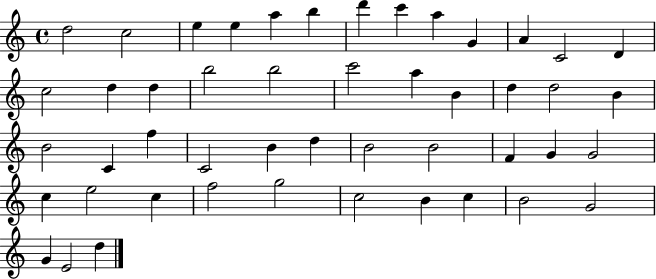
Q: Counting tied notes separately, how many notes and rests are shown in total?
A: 48